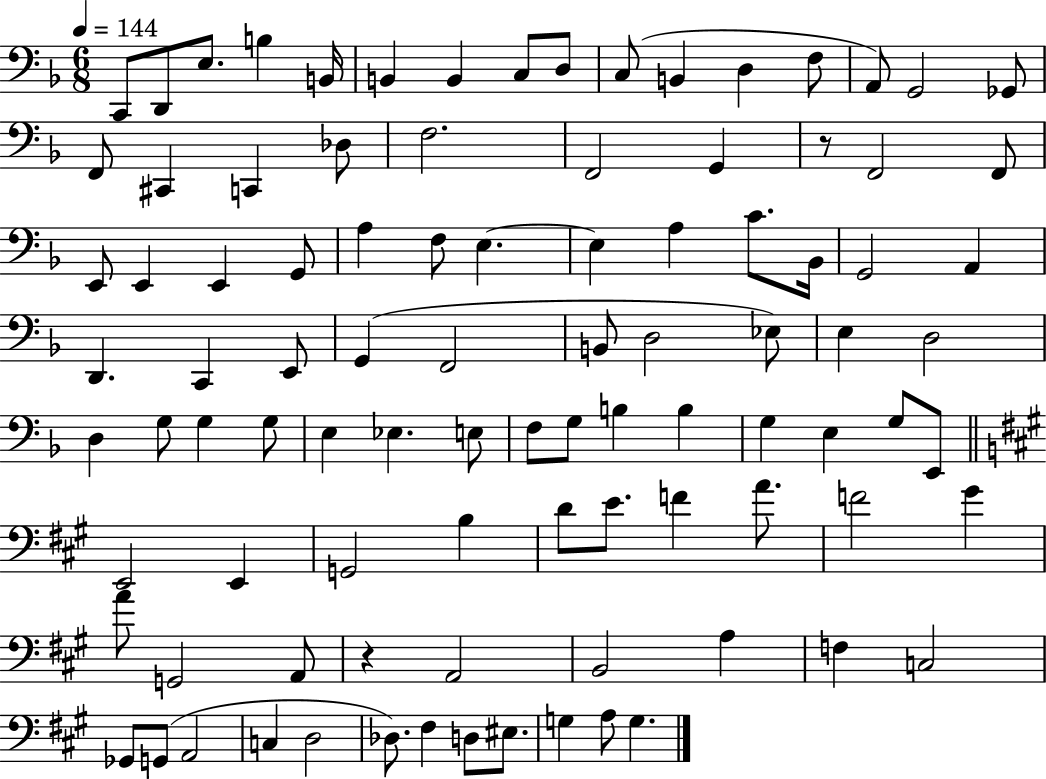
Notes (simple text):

C2/e D2/e E3/e. B3/q B2/s B2/q B2/q C3/e D3/e C3/e B2/q D3/q F3/e A2/e G2/h Gb2/e F2/e C#2/q C2/q Db3/e F3/h. F2/h G2/q R/e F2/h F2/e E2/e E2/q E2/q G2/e A3/q F3/e E3/q. E3/q A3/q C4/e. Bb2/s G2/h A2/q D2/q. C2/q E2/e G2/q F2/h B2/e D3/h Eb3/e E3/q D3/h D3/q G3/e G3/q G3/e E3/q Eb3/q. E3/e F3/e G3/e B3/q B3/q G3/q E3/q G3/e E2/e E2/h E2/q G2/h B3/q D4/e E4/e. F4/q A4/e. F4/h G#4/q A4/e G2/h A2/e R/q A2/h B2/h A3/q F3/q C3/h Gb2/e G2/e A2/h C3/q D3/h Db3/e. F#3/q D3/e E#3/e. G3/q A3/e G3/q.